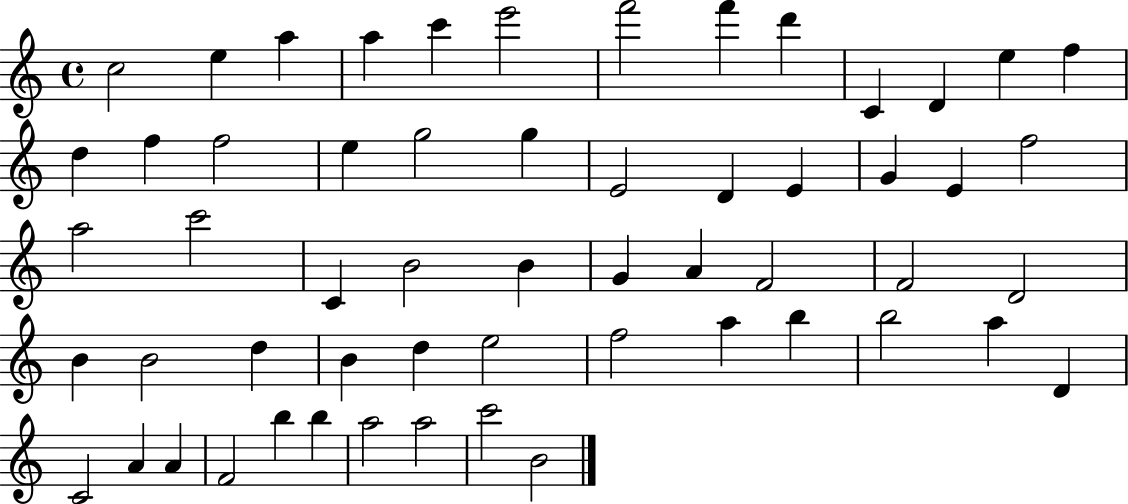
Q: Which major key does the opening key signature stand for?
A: C major